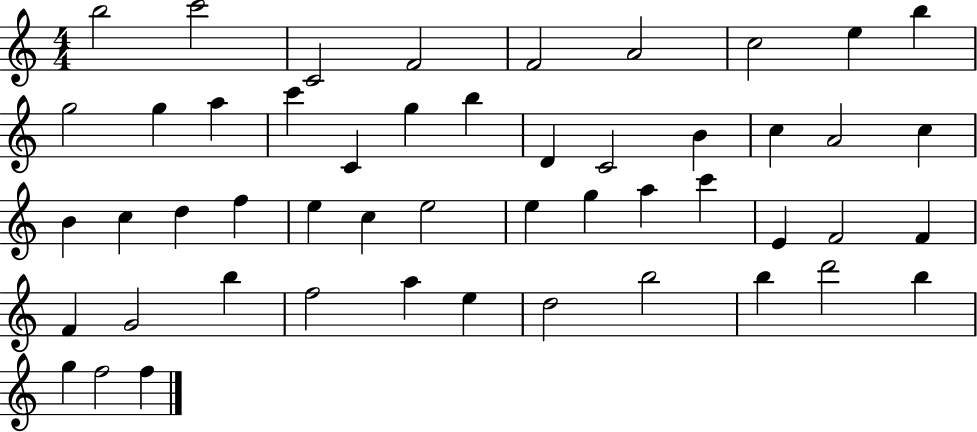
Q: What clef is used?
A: treble